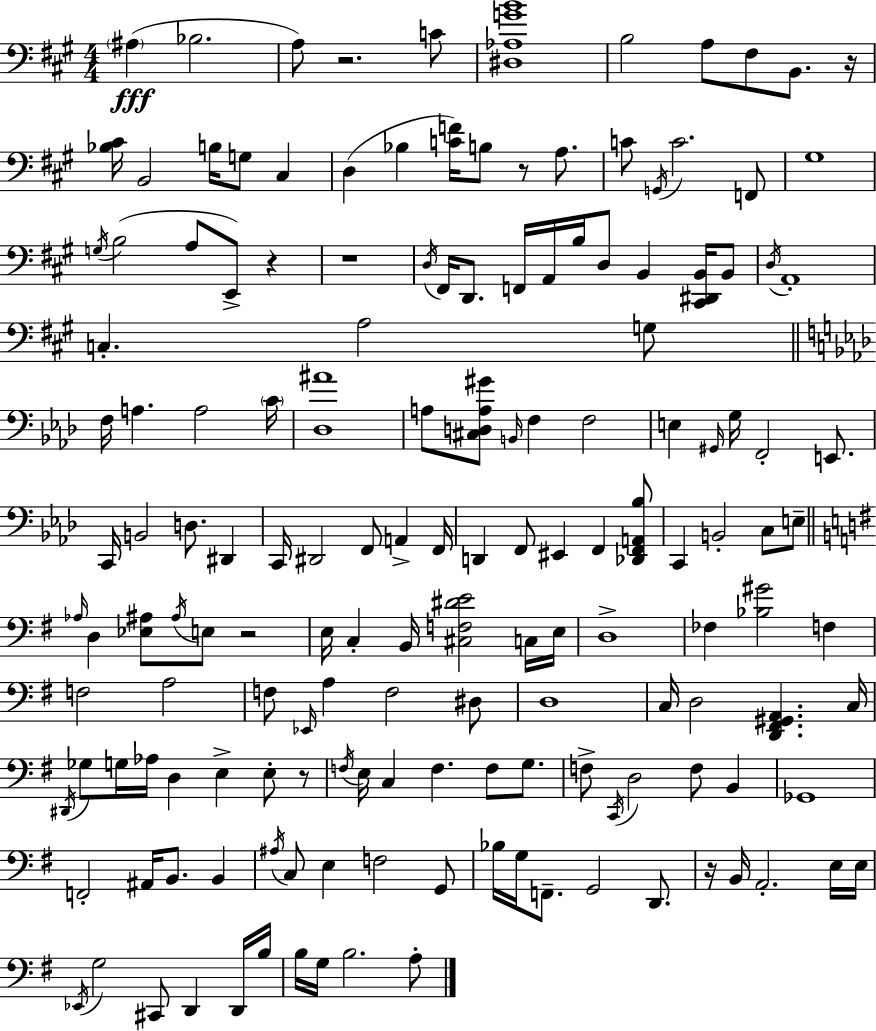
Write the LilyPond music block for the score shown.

{
  \clef bass
  \numericTimeSignature
  \time 4/4
  \key a \major
  \parenthesize ais4(\fff bes2. | a8) r2. c'8 | <dis aes g' b'>1 | b2 a8 fis8 b,8. r16 | \break <bes cis'>16 b,2 b16 g8 cis4 | d4( bes4 <c' f'>16) b8 r8 a8. | c'8 \acciaccatura { g,16 } c'2. f,8 | gis1 | \break \acciaccatura { g16 } b2( a8 e,8->) r4 | r1 | \acciaccatura { d16 } fis,16 d,8. f,16 a,16 b16 d8 b,4 <cis, dis, b,>16 b,8 | \acciaccatura { d16 } a,1-. | \break c4.-. a2 g8 | \bar "||" \break \key aes \major f16 a4. a2 \parenthesize c'16 | <des ais'>1 | a8 <cis d a gis'>8 \grace { b,16 } f4 f2 | e4 \grace { gis,16 } g16 f,2-. e,8. | \break c,16 b,2 d8. dis,4 | c,16 dis,2 f,8 a,4-> f,16 | d,4 f,8 eis,4 f,4 <des, f, a, bes>8 | c,4 b,2-. c8 e8-- | \break \bar "||" \break \key g \major \grace { aes16 } d4 <ees ais>8 \acciaccatura { ais16 } e8 r2 | e16 c4-. b,16 <cis f dis' e'>2 c16 e16 | d1-> | fes4 <bes gis'>2 f4 | \break f2 a2 | f8 \grace { ees,16 } a4 f2 dis8 | d1 | c16 d2 <d, fis, gis, a,>4. c16 | \break \acciaccatura { dis,16 } ges8 g16 aes16 d4 e4-> e8-. r8 | \acciaccatura { f16 } e16 c4 f4. f8 g8. | f8-> \acciaccatura { c,16 } d2 f8 b,4 | ges,1 | \break f,2-. ais,16 b,8. b,4 | \acciaccatura { ais16 } c8 e4 f2 g,8 | bes16 g16 f,8.-- g,2 d,8. | r16 b,16 a,2.-. e16 e16 | \break \acciaccatura { ees,16 } g2 cis,8 d,4 d,16 b16 | b16 g16 b2. a8-. | \bar "|."
}